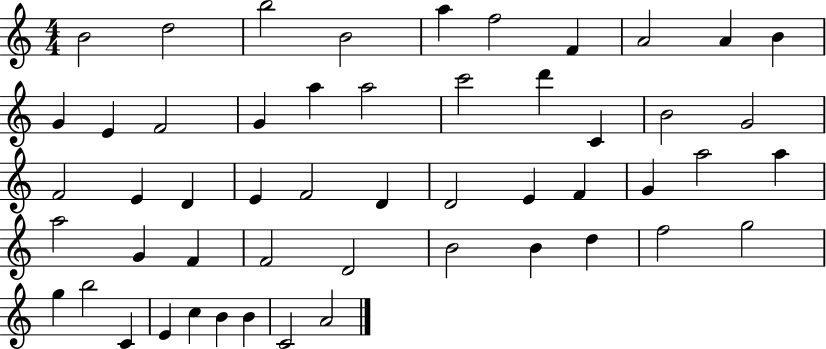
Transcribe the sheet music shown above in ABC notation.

X:1
T:
M:4/4
L:1/8
K:C
B4 d4 | b4 B4 | a2 f4 F2 | A4 A2 B2 |
G2 E2 F4 | G2 a2 a4 | c'4 d'2 C2 | B4 G4 |
F4 E2 D2 | E2 F4 D2 | D4 E2 F2 | G2 a4 a2 |
a4 G2 F2 | F4 D4 | B4 B2 d2 | f4 g4 |
g2 b4 C2 | E2 c2 B2 B2 | C4 A4 |]